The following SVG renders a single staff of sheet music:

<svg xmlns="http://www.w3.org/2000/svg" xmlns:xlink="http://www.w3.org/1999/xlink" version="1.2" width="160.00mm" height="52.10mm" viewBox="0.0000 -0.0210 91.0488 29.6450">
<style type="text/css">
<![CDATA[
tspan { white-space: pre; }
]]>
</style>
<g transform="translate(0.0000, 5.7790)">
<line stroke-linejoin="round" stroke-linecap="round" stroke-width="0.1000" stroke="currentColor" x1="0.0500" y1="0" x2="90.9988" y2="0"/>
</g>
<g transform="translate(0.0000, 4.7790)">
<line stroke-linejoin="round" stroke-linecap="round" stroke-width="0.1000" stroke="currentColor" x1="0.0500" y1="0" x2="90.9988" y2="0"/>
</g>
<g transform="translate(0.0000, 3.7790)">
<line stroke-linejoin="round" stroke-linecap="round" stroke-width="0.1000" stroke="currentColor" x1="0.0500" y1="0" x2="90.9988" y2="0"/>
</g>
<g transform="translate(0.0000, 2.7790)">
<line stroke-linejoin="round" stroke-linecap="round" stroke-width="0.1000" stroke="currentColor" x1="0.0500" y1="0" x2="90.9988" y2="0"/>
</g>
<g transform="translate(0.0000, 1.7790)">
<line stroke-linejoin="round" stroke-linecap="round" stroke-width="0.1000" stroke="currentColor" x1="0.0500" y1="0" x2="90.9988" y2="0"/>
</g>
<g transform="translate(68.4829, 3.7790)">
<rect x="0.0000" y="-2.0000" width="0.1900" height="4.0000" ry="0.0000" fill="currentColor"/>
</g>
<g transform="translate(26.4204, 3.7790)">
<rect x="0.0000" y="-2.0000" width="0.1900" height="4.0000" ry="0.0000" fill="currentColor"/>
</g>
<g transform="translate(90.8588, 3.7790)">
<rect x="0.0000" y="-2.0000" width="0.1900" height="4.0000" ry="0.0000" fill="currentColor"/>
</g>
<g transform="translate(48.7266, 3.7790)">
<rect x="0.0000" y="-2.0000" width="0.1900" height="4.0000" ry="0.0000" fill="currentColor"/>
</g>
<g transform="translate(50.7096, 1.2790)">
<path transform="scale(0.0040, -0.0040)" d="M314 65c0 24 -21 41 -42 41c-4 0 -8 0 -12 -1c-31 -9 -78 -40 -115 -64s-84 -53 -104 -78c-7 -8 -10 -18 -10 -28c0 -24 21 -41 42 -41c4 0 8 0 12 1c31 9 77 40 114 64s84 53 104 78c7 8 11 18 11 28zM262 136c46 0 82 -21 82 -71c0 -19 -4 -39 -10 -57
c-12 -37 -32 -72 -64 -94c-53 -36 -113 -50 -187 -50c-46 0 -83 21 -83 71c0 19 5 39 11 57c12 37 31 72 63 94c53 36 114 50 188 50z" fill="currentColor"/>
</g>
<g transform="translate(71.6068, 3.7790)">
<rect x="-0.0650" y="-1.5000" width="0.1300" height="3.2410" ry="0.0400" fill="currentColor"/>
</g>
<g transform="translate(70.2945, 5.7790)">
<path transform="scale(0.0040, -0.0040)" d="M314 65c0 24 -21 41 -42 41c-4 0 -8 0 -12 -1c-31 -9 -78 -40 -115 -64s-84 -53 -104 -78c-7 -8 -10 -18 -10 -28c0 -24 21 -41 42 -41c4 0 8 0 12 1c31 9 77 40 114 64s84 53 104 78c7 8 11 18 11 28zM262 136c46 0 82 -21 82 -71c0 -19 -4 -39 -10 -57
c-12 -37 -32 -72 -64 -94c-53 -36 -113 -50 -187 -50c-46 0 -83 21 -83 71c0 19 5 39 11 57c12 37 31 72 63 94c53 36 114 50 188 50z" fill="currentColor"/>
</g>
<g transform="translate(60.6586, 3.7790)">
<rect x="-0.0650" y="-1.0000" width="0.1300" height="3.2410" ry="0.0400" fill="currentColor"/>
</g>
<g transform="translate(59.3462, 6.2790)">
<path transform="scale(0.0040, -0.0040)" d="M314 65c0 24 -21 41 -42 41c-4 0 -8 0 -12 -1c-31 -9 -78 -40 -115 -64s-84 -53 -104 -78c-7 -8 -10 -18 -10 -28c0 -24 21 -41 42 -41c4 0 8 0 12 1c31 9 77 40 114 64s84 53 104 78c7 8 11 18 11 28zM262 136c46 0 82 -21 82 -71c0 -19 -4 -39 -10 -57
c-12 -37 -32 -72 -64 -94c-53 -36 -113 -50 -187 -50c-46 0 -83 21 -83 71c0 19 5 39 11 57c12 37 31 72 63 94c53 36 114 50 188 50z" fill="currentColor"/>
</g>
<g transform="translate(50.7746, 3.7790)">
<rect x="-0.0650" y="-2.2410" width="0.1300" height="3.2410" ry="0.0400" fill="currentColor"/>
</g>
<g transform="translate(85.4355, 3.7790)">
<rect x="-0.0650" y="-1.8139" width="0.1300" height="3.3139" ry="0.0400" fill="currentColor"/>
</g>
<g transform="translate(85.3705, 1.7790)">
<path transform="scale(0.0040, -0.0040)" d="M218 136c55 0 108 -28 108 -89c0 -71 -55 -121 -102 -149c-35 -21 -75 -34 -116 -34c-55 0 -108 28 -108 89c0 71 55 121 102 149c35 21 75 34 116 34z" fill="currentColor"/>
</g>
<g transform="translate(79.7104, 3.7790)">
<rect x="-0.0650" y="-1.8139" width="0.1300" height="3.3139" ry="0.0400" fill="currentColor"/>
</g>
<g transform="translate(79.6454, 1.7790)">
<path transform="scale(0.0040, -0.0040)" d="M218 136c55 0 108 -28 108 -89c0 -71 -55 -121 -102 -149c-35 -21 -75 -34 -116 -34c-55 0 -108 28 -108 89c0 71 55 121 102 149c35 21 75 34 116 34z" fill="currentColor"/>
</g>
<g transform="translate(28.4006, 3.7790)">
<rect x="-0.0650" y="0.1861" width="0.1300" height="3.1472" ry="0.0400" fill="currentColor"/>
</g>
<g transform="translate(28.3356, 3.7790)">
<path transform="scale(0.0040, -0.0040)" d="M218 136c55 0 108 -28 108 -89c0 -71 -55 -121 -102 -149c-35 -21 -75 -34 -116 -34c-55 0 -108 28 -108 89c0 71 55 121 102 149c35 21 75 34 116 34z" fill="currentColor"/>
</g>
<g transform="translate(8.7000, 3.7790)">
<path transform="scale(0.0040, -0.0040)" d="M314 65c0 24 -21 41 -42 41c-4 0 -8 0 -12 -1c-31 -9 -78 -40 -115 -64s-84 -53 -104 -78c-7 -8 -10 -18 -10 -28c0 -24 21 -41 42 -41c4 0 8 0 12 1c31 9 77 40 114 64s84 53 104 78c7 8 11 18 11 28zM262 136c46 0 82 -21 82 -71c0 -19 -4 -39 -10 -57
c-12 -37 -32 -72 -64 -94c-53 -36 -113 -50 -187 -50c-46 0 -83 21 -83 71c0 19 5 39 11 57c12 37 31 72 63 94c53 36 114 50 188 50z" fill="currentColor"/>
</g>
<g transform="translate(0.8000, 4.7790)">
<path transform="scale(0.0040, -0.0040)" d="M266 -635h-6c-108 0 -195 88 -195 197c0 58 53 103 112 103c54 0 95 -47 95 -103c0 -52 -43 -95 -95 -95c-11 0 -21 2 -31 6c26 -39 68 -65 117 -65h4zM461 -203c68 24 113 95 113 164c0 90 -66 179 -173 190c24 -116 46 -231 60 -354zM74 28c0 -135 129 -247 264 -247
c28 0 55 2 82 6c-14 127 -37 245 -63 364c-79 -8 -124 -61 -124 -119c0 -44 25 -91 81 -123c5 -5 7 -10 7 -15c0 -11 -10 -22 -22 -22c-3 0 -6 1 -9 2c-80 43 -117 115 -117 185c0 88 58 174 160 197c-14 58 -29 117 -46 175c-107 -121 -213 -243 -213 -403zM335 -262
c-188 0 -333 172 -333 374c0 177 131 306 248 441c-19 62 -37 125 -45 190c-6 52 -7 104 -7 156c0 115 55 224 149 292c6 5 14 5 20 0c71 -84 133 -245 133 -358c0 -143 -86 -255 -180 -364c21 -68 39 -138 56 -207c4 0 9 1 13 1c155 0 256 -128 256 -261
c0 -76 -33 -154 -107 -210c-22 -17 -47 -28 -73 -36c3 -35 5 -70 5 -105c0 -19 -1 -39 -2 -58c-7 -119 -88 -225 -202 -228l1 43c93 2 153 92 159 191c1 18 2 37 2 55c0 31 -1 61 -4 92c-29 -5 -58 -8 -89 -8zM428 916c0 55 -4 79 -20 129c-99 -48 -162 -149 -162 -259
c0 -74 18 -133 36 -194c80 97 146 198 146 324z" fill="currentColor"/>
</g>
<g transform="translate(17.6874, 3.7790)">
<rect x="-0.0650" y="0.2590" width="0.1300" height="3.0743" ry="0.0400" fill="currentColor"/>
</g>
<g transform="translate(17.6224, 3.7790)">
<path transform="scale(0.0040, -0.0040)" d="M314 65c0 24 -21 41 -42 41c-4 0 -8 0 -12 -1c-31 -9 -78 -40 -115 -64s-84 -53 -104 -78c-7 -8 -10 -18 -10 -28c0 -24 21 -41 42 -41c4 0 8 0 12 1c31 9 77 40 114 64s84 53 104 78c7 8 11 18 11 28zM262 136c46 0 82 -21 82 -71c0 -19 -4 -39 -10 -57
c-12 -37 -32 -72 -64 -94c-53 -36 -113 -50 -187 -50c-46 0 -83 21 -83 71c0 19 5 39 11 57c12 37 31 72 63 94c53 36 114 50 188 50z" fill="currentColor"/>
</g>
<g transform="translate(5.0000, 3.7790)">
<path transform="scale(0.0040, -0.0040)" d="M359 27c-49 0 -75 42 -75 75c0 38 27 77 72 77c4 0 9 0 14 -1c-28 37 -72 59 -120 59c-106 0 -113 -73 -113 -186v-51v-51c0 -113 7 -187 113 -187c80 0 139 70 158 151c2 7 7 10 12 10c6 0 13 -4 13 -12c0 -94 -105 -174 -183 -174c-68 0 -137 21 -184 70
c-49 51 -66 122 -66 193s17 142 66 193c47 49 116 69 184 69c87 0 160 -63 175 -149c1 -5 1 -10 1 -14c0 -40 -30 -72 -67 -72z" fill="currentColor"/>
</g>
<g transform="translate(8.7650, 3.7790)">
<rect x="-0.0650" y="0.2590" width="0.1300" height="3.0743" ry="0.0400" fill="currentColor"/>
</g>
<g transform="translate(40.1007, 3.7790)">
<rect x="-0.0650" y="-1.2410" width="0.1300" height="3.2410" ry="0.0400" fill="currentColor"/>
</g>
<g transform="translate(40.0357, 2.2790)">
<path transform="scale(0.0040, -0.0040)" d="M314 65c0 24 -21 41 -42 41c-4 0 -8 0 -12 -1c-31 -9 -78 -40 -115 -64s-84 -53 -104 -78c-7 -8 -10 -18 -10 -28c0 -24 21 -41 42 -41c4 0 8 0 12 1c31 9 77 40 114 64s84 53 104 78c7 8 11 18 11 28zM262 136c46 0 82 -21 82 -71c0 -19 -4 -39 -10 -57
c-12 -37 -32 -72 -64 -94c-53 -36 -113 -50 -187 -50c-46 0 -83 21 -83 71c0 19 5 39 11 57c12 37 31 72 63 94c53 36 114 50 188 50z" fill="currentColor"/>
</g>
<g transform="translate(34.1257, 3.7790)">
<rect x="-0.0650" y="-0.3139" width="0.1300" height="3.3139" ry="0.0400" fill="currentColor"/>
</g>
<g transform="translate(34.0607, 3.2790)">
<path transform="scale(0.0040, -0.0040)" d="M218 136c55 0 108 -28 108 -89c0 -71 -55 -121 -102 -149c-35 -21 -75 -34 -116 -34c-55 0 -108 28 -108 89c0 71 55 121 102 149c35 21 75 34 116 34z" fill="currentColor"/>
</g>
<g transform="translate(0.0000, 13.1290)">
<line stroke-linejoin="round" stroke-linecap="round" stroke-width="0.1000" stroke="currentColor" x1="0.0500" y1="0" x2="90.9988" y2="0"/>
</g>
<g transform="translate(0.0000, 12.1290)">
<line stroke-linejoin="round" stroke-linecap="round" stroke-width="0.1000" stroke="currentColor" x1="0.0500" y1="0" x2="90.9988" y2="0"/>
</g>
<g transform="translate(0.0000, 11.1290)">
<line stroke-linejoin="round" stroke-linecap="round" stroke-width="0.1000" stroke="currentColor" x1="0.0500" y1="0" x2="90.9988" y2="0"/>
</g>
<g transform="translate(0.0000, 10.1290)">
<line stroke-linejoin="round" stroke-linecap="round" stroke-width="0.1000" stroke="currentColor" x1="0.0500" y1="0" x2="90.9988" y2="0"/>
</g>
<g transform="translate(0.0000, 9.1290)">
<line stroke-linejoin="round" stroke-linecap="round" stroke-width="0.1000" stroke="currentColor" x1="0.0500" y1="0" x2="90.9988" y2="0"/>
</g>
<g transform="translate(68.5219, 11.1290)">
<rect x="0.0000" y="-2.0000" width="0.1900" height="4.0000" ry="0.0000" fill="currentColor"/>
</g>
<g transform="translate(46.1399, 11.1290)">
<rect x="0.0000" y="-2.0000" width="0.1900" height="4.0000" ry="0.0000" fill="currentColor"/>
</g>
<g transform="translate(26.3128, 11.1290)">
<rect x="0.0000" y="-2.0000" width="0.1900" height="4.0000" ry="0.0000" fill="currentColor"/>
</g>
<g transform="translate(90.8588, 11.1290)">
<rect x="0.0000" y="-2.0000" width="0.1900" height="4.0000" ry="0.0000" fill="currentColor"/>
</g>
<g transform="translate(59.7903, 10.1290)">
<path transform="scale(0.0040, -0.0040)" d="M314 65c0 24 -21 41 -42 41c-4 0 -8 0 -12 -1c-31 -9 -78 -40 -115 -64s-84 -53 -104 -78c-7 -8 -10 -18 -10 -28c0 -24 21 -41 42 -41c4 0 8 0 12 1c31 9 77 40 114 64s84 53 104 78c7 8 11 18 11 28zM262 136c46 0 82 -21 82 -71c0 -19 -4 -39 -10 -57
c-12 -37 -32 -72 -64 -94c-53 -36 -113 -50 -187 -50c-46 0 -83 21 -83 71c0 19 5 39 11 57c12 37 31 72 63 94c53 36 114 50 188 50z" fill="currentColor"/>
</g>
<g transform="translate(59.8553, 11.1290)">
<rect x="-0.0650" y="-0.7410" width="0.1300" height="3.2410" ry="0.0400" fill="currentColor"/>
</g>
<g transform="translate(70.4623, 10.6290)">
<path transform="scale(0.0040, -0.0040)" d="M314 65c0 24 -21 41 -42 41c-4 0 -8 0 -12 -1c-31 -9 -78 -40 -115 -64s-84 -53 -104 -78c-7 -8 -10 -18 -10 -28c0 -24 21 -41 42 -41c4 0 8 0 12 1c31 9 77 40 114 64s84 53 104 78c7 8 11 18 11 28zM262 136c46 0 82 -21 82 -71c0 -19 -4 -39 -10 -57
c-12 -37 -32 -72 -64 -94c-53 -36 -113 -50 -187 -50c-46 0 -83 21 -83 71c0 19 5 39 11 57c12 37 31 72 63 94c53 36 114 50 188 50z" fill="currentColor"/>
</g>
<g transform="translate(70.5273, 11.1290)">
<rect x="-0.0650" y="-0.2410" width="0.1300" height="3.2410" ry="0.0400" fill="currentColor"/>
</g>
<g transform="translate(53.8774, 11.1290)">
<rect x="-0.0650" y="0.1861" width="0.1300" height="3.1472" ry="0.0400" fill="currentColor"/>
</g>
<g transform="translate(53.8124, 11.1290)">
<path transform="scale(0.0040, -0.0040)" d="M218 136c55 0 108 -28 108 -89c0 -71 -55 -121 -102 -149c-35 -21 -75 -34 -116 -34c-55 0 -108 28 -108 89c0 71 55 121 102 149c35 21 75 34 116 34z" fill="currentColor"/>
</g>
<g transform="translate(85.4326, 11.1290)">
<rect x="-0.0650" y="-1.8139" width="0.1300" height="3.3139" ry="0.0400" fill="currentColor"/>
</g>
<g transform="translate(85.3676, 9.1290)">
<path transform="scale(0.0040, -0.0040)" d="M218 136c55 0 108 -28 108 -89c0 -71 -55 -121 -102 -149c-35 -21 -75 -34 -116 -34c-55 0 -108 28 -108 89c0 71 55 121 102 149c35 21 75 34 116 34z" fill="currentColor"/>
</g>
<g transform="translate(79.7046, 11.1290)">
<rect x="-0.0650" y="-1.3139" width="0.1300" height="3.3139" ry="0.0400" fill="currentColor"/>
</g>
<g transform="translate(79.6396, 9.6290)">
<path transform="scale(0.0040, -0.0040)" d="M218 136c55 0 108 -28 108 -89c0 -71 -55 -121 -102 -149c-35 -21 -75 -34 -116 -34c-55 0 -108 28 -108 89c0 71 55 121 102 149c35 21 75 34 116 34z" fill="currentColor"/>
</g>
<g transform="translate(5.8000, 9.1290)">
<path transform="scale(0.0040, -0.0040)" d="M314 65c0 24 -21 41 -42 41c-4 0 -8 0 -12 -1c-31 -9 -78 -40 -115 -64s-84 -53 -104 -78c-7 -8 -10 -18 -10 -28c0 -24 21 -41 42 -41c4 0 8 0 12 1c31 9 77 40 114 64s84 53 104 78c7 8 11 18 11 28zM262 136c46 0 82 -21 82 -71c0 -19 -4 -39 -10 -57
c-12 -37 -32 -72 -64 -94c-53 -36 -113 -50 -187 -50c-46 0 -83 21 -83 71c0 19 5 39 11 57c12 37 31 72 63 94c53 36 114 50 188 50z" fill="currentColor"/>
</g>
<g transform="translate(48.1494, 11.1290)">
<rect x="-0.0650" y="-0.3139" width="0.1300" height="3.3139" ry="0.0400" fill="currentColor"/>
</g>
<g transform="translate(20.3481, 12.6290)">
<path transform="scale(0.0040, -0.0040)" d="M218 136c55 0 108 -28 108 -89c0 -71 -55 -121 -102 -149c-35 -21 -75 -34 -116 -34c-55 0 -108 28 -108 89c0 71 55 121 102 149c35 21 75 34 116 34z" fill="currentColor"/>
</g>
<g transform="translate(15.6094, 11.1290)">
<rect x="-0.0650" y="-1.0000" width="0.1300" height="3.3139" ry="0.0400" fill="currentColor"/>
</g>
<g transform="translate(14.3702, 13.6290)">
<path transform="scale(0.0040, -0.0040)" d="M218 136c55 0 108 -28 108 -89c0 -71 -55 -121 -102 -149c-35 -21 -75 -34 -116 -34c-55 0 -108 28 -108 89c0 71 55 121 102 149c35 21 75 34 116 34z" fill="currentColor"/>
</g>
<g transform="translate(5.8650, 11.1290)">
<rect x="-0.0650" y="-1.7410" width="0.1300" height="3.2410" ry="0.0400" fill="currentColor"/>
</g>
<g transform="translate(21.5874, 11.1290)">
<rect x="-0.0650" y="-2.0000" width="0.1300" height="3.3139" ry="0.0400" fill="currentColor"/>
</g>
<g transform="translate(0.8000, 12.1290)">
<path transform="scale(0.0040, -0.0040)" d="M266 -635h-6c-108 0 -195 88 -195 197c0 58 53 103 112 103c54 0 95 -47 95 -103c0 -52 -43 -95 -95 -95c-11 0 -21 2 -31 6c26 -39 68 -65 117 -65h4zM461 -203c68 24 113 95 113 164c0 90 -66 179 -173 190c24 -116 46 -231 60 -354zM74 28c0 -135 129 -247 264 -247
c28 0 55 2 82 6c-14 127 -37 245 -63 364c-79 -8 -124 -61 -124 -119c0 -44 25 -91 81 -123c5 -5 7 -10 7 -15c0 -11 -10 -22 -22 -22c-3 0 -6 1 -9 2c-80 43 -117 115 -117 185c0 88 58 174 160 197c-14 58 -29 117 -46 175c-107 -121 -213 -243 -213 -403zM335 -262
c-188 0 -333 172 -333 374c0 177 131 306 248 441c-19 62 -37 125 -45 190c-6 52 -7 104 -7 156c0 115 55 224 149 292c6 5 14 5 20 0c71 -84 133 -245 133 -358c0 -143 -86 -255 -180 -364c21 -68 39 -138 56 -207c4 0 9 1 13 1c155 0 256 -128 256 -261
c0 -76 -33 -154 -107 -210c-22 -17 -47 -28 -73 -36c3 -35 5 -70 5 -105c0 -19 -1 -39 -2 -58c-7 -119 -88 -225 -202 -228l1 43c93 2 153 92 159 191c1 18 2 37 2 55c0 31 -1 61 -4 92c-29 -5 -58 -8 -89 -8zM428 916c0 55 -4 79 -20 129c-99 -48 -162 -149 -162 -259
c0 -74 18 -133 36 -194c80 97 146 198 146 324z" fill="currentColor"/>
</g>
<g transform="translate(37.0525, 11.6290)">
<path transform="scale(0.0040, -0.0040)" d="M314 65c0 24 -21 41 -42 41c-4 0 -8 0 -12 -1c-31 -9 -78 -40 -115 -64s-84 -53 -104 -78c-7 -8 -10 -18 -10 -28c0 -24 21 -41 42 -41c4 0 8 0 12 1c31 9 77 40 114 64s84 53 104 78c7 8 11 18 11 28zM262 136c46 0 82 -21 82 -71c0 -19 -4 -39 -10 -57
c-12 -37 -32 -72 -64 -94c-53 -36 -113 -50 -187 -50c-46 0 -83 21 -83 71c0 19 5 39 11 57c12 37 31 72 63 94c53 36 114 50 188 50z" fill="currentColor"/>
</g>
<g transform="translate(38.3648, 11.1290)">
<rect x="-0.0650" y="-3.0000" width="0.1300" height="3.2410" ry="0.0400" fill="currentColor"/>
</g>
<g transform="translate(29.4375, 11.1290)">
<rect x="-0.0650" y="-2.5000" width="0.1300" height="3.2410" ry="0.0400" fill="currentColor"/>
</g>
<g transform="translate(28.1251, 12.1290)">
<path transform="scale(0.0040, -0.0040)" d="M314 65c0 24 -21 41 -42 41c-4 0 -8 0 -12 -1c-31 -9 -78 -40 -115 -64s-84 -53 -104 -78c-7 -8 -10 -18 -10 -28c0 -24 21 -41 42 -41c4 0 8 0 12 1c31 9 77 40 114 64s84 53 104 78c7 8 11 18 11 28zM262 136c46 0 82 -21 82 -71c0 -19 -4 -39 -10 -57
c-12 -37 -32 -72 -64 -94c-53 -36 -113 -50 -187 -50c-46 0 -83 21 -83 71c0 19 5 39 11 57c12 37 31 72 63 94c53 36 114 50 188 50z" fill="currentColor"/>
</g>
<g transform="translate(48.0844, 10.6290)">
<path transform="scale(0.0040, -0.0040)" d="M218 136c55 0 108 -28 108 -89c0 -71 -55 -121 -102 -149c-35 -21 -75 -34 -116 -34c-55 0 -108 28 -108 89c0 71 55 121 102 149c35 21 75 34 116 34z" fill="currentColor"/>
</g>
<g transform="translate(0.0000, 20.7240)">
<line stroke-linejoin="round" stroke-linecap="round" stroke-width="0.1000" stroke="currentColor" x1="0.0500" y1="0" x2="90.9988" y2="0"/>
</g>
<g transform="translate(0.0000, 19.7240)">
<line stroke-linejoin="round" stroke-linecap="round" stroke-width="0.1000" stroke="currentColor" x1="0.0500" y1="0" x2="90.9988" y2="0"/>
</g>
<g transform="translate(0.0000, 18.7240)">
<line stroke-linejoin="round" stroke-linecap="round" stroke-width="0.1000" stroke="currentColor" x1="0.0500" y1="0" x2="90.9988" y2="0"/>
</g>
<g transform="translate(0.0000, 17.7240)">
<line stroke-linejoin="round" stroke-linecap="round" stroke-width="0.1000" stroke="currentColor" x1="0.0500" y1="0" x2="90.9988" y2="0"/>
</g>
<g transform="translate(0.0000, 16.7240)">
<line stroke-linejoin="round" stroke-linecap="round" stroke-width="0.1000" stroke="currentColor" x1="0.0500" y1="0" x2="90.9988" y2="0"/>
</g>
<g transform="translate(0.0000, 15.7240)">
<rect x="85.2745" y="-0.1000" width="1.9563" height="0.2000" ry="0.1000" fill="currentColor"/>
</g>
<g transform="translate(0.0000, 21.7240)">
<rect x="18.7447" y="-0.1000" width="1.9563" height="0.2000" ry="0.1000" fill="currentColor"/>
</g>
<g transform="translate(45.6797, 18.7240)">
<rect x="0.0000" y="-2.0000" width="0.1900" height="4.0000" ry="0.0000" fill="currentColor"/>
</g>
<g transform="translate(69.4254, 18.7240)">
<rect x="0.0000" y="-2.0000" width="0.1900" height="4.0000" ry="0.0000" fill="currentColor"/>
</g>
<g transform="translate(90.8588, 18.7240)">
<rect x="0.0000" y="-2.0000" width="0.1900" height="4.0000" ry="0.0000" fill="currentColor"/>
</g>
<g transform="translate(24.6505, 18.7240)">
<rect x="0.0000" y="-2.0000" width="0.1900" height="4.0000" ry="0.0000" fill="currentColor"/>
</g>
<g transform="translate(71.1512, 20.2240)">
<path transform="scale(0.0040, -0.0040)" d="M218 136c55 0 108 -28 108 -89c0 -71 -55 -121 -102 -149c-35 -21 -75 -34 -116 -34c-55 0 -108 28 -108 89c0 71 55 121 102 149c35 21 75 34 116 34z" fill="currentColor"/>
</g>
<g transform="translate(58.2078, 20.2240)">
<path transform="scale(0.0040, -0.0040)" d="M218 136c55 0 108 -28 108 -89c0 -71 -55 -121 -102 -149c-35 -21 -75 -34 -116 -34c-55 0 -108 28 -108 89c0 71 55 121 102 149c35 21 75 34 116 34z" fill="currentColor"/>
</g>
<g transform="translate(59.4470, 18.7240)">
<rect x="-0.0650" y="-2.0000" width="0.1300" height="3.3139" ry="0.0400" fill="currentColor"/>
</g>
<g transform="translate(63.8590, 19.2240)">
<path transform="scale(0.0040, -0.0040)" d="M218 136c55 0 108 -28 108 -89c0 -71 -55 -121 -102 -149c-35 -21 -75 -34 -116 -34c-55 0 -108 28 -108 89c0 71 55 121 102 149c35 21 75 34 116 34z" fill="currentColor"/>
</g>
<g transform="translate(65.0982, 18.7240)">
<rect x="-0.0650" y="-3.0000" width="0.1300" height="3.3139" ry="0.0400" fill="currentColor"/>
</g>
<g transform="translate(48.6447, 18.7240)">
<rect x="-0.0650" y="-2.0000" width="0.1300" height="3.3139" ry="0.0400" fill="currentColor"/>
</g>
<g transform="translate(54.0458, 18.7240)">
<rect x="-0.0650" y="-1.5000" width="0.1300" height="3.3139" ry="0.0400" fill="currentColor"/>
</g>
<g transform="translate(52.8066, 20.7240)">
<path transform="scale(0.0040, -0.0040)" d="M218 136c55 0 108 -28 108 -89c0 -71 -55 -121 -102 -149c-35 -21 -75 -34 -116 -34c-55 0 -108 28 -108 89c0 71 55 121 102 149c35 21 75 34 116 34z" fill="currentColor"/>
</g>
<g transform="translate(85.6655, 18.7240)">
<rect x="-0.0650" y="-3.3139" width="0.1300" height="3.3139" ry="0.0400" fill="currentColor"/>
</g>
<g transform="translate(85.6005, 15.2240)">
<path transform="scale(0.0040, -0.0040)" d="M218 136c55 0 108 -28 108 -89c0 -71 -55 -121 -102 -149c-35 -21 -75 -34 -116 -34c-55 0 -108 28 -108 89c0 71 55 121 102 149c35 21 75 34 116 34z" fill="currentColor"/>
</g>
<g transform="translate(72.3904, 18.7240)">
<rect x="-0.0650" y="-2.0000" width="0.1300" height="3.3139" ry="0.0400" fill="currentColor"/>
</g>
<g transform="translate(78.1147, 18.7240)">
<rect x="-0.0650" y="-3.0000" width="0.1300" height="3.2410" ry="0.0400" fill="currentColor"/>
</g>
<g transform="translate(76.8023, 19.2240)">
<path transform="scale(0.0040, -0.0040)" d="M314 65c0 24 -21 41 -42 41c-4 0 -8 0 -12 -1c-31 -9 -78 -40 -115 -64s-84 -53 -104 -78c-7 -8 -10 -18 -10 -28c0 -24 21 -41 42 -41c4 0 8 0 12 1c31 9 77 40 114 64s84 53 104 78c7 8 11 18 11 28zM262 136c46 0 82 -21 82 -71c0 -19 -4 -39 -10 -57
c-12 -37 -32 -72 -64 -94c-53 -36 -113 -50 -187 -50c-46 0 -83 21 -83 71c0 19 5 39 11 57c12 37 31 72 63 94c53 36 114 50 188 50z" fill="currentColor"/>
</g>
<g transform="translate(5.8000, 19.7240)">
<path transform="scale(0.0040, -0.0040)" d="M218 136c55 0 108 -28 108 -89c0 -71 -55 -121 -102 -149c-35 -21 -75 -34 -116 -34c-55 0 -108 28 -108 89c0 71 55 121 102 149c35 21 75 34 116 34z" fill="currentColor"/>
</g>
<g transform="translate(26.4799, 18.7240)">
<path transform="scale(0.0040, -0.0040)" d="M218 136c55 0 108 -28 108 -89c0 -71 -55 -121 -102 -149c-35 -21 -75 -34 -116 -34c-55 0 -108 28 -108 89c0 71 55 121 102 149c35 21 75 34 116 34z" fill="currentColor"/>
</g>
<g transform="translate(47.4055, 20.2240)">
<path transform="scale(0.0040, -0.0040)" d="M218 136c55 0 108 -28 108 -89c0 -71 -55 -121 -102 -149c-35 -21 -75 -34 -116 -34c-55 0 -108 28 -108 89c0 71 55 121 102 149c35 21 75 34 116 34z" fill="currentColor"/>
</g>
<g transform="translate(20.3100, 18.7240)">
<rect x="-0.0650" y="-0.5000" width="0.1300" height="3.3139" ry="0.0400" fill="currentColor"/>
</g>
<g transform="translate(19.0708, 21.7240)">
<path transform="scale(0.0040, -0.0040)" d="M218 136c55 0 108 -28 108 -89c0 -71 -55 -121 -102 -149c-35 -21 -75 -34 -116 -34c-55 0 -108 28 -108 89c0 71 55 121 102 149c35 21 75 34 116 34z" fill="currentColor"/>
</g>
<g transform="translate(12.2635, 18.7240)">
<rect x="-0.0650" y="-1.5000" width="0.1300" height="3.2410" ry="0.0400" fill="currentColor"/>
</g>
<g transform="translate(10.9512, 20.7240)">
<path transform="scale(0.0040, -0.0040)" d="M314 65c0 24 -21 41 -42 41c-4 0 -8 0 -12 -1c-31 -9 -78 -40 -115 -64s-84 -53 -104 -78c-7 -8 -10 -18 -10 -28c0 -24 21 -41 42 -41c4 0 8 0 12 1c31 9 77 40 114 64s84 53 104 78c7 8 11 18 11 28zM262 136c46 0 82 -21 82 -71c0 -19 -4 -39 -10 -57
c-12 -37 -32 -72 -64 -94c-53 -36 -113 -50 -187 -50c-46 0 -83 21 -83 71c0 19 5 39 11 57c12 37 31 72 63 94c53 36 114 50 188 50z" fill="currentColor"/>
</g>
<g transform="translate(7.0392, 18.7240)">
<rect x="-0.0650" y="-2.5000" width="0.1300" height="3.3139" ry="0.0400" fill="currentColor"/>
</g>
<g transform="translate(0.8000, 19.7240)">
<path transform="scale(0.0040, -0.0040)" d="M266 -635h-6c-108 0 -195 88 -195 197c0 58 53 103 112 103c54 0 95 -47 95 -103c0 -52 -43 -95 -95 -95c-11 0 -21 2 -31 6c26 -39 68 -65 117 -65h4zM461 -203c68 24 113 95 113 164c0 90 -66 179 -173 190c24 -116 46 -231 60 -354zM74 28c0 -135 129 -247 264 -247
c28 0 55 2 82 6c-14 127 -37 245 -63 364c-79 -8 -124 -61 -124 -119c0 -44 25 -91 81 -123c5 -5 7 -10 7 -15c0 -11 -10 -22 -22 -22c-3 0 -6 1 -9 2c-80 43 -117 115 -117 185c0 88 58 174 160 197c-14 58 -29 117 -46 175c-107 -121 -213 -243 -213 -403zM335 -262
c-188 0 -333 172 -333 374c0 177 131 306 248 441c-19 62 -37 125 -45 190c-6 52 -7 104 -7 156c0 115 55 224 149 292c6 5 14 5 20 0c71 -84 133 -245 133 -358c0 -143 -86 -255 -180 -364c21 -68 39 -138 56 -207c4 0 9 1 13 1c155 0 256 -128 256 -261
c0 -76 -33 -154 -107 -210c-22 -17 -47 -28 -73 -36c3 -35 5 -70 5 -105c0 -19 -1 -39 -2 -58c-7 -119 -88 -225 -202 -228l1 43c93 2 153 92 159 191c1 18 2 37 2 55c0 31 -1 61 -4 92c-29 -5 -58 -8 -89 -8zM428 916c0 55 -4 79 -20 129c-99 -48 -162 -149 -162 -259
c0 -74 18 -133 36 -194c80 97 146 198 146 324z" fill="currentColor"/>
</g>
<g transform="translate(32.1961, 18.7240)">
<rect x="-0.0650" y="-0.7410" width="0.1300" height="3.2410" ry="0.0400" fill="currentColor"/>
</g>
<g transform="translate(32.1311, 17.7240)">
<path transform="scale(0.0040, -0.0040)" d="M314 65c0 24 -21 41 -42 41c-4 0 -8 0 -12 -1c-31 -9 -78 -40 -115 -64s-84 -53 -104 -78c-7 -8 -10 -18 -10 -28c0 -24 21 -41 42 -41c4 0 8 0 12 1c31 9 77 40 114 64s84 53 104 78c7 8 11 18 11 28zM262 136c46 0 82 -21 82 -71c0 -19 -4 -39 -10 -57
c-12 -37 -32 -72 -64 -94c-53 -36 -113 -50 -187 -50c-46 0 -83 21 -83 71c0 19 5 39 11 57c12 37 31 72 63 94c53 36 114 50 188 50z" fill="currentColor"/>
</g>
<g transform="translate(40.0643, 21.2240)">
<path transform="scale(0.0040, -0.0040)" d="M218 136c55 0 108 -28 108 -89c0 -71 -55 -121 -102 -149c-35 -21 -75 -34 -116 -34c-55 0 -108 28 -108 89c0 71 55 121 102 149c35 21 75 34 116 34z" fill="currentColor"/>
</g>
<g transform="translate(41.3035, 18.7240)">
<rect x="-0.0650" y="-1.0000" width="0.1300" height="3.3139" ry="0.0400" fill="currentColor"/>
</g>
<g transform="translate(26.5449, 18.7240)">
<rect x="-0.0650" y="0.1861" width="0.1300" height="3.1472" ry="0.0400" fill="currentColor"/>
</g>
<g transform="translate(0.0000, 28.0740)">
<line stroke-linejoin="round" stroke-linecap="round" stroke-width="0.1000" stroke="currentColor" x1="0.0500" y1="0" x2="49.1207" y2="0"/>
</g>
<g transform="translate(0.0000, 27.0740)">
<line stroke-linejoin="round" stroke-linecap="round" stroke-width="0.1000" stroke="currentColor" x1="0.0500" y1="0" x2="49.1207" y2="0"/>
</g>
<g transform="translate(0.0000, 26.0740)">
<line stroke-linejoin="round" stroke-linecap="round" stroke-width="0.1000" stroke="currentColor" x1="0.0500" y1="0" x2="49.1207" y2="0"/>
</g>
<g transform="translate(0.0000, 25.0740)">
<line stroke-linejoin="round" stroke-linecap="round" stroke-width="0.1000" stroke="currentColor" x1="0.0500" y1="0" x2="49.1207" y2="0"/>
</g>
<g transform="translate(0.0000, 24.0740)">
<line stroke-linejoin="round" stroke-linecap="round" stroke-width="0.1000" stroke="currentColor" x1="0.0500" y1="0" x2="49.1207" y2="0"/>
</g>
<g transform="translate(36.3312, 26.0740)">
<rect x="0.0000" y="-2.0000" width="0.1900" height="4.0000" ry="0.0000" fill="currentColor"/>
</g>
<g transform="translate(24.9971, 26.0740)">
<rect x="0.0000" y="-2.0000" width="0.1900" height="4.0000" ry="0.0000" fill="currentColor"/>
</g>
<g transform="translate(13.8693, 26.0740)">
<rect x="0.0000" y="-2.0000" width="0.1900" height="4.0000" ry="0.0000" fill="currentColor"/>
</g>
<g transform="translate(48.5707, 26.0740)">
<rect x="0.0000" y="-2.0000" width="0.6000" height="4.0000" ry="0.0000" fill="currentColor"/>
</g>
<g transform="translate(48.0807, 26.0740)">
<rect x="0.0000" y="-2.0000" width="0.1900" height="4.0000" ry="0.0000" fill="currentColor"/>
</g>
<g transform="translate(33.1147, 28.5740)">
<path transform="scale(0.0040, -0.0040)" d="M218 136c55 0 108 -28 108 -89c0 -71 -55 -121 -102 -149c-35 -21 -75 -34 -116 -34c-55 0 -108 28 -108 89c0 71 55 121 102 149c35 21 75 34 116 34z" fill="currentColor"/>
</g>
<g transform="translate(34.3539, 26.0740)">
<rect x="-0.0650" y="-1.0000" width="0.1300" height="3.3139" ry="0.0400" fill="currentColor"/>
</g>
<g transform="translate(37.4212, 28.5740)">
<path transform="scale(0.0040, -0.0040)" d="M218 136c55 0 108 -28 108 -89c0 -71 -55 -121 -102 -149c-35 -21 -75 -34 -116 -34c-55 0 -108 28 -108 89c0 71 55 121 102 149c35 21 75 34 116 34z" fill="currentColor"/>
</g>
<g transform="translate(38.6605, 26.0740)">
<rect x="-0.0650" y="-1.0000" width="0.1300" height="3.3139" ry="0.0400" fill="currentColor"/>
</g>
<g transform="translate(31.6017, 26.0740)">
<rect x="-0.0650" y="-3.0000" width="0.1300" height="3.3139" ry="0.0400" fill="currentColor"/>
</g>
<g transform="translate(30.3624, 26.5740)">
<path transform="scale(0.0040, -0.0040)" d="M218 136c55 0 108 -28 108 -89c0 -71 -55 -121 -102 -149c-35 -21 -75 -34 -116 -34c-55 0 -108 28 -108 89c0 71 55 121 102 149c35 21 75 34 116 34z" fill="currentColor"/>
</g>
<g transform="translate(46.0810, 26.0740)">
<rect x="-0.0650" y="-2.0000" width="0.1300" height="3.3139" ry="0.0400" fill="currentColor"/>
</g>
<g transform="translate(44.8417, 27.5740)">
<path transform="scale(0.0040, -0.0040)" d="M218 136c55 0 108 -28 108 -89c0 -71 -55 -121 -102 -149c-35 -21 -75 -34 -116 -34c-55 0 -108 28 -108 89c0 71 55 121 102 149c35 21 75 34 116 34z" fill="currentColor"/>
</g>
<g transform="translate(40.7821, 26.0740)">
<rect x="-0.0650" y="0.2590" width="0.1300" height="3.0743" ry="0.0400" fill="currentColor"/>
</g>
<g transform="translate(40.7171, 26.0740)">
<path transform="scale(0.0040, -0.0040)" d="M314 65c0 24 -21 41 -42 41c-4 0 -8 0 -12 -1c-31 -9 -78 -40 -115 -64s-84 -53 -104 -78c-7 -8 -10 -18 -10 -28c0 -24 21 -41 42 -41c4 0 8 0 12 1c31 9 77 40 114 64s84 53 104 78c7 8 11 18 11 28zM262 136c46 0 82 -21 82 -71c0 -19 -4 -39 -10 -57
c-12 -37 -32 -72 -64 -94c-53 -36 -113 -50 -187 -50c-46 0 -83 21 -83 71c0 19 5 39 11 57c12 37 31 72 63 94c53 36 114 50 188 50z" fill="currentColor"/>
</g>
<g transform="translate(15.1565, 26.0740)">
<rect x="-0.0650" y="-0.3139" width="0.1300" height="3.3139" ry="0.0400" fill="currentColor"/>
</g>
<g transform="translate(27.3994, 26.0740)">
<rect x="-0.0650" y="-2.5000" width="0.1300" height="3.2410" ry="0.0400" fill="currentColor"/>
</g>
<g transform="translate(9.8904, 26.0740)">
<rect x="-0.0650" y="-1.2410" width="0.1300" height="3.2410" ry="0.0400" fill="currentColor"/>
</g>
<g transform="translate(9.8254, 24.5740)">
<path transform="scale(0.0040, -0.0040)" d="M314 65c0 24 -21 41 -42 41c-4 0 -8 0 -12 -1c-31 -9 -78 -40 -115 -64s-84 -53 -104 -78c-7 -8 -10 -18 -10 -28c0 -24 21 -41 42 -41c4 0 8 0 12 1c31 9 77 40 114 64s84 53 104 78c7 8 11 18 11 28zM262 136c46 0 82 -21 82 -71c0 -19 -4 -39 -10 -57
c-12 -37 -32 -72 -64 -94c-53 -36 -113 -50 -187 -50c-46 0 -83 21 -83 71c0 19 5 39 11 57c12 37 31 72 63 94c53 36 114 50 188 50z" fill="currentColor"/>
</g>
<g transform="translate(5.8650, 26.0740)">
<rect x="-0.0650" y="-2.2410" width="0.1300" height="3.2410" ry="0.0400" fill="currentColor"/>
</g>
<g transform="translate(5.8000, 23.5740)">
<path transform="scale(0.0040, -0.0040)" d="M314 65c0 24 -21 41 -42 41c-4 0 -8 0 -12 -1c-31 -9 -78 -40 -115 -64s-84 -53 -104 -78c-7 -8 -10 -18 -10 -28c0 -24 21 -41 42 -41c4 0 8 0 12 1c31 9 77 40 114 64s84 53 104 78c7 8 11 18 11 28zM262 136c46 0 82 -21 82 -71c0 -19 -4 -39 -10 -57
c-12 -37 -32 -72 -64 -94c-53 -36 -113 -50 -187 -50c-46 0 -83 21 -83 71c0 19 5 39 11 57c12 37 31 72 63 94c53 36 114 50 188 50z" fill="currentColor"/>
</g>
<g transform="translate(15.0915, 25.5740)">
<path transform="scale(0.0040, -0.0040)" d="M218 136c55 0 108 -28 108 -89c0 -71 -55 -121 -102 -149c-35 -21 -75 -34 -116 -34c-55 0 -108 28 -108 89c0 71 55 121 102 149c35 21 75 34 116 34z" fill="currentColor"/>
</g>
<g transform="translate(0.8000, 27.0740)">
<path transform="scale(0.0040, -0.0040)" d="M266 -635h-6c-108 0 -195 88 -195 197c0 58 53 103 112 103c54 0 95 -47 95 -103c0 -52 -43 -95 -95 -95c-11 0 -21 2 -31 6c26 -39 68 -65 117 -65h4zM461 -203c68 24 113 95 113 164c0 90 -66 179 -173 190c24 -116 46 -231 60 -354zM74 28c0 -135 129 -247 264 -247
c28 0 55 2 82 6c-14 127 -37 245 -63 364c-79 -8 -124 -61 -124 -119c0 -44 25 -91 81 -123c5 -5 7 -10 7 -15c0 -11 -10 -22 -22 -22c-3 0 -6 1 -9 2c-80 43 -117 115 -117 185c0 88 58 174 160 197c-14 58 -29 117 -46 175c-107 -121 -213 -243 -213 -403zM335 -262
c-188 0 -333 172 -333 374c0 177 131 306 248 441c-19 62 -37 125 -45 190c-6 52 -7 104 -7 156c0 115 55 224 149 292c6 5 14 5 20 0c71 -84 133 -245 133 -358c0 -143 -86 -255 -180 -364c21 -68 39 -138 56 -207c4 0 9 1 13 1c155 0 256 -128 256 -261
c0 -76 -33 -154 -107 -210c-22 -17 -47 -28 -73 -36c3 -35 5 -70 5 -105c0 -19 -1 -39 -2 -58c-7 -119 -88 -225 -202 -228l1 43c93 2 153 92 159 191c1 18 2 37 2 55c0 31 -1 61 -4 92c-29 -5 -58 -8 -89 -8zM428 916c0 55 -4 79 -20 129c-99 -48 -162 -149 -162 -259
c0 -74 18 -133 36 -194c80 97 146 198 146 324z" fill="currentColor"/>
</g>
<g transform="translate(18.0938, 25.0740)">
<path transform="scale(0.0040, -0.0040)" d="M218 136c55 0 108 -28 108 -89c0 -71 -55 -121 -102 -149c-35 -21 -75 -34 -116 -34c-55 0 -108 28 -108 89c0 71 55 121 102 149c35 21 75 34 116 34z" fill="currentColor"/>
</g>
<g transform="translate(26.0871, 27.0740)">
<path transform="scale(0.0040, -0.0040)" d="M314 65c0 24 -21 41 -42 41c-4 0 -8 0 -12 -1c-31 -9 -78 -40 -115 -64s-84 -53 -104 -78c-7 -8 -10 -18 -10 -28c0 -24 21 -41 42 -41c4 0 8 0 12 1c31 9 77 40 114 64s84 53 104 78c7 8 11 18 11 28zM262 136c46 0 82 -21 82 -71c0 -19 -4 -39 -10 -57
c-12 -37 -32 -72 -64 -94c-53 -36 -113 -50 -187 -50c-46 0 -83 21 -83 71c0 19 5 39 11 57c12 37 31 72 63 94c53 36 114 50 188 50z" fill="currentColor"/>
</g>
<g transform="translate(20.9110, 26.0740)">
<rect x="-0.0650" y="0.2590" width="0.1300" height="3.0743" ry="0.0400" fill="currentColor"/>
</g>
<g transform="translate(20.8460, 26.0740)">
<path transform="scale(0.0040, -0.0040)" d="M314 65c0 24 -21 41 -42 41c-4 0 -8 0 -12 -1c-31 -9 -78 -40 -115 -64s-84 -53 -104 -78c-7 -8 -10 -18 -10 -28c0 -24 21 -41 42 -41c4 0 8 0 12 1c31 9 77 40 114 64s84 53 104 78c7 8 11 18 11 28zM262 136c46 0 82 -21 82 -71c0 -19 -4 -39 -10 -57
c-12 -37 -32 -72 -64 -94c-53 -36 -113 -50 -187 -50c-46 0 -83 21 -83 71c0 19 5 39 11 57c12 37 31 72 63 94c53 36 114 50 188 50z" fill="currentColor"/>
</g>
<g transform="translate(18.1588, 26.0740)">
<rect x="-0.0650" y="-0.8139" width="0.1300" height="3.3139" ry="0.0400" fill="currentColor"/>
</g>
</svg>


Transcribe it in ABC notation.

X:1
T:
M:C
L:1/8
K:C
B4 B4 | B2 c2 e4 | g4 D4 | E4 f2 f2 |
f4 D2 F2 | G4 A4 | c2 B2 d4 | c4 e2 f2 |
G2 E4 C2 | B2 d4 D2 | F2 E2 F2 A2 | F2 A4 b2 |
g4 e4 | c2 d2 B4 | G4 A2 D2 | D2 B4 F2 |]